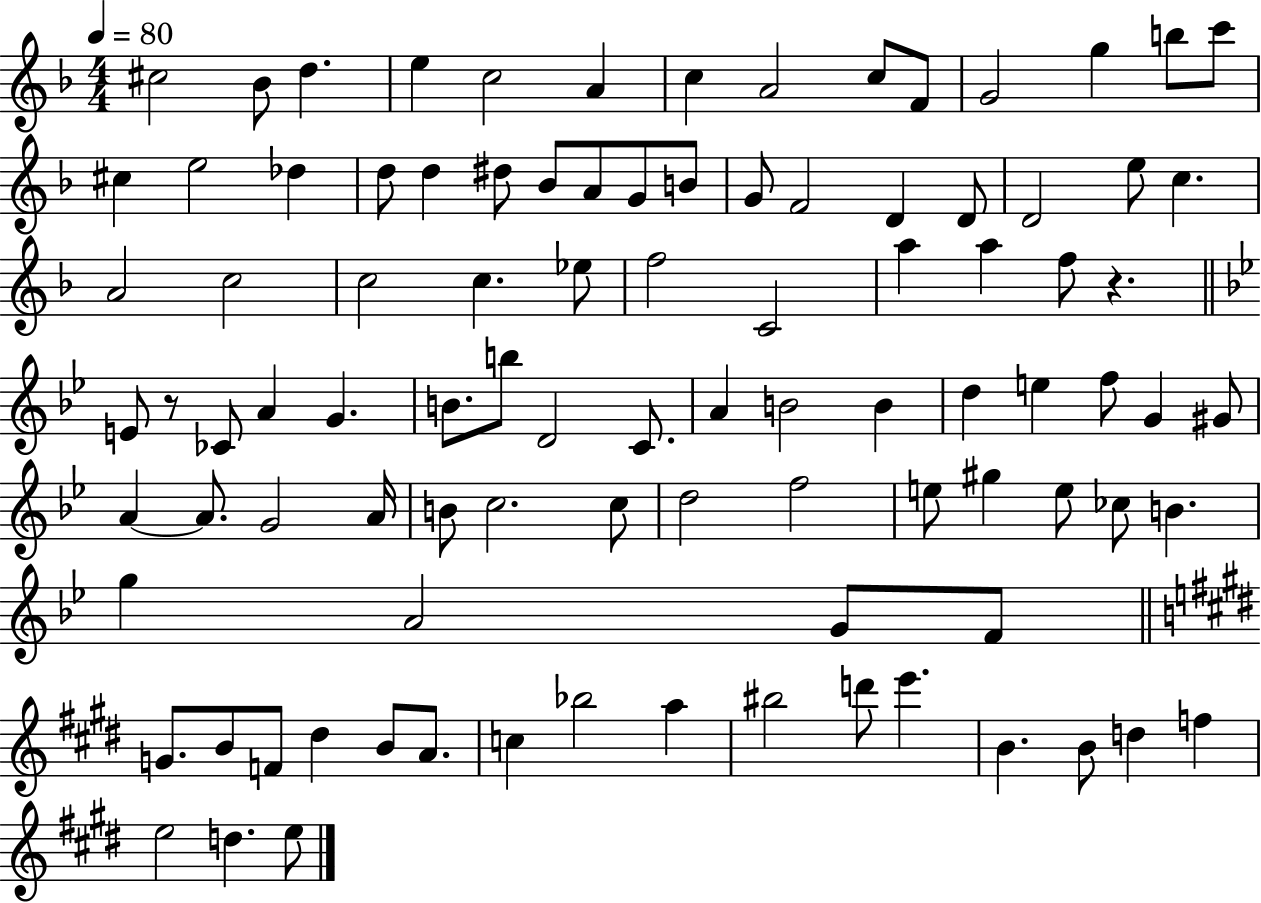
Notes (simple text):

C#5/h Bb4/e D5/q. E5/q C5/h A4/q C5/q A4/h C5/e F4/e G4/h G5/q B5/e C6/e C#5/q E5/h Db5/q D5/e D5/q D#5/e Bb4/e A4/e G4/e B4/e G4/e F4/h D4/q D4/e D4/h E5/e C5/q. A4/h C5/h C5/h C5/q. Eb5/e F5/h C4/h A5/q A5/q F5/e R/q. E4/e R/e Cb4/e A4/q G4/q. B4/e. B5/e D4/h C4/e. A4/q B4/h B4/q D5/q E5/q F5/e G4/q G#4/e A4/q A4/e. G4/h A4/s B4/e C5/h. C5/e D5/h F5/h E5/e G#5/q E5/e Cb5/e B4/q. G5/q A4/h G4/e F4/e G4/e. B4/e F4/e D#5/q B4/e A4/e. C5/q Bb5/h A5/q B#5/h D6/e E6/q. B4/q. B4/e D5/q F5/q E5/h D5/q. E5/e